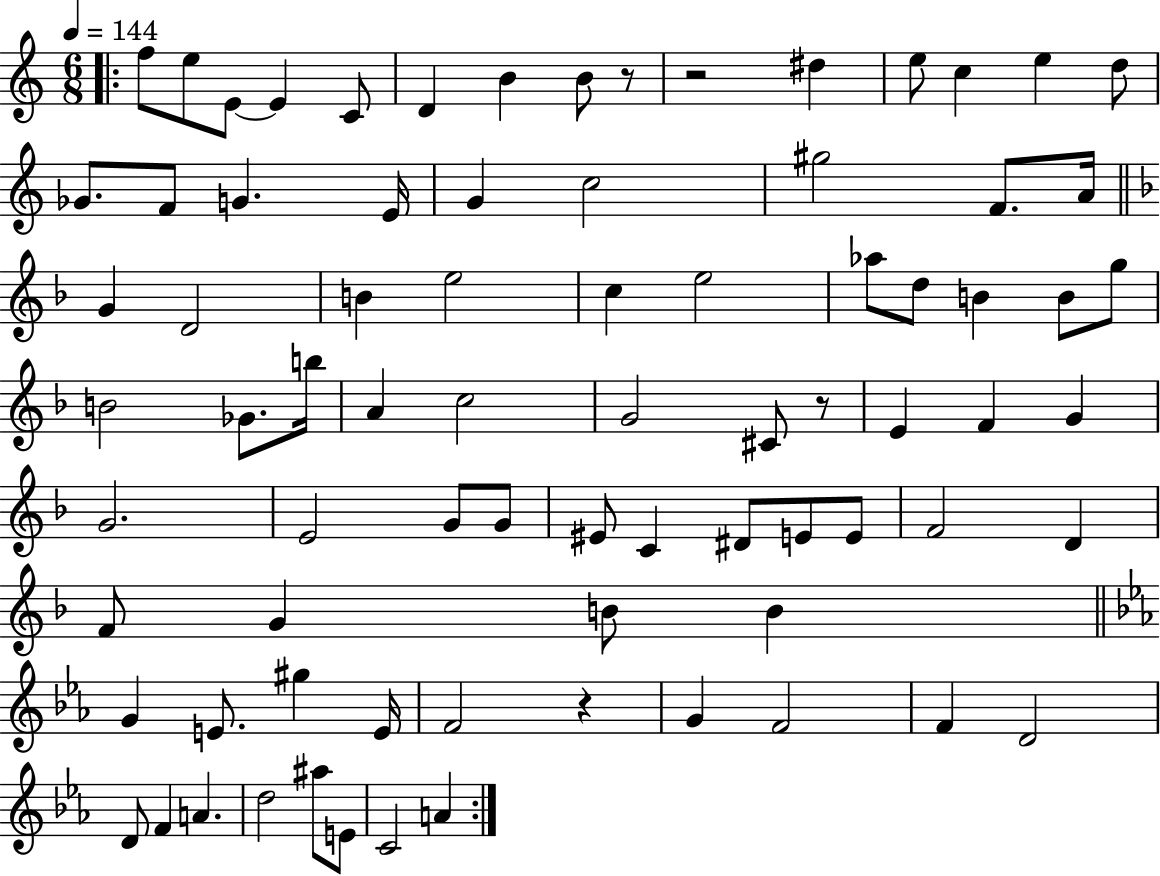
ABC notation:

X:1
T:
M:6/8
L:1/8
Q:1/4=144
K:C
|: f e E- E2 C | D2 B2 B z | z4 ^d2 | e c2 e2 d |
_G3/2 F =G3 E/2 | G2 c4 | ^g4 F3/2 A/2 ||
K:Dm
G2 D4 | =B2 e4 | c2 e4 | _a d =B2 =B g |
=B4 _G3/2 =b/2 | A2 c4 | G4 ^C z | E2 F2 G2 |
G6 | E4 G G | ^E C2 ^D =E =E | F4 D2 |
F G2 =B =B2 ||
K:Eb
G2 =E3/2 ^g2 =E/2 | F4 z2 | G2 F4 | F2 D4 |
D F2 =A3 | d4 ^a =E | C4 =A2 :|